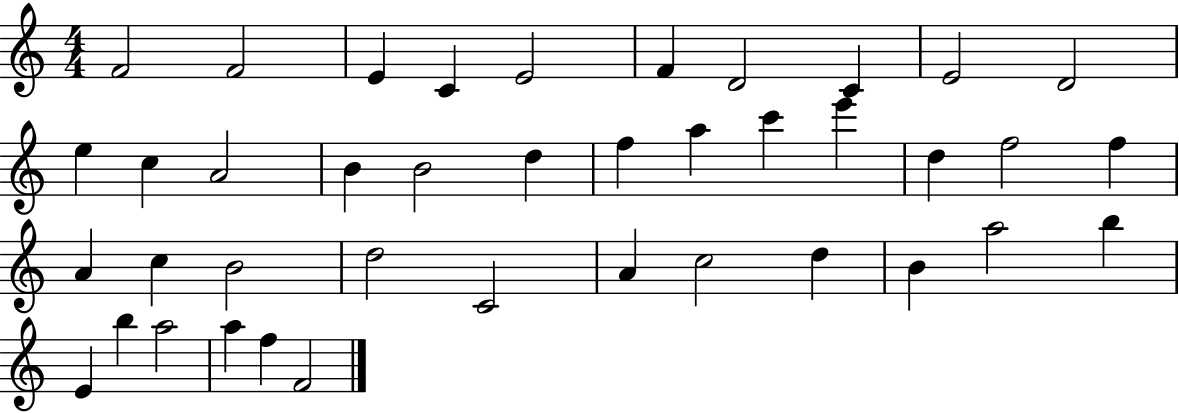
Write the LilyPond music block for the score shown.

{
  \clef treble
  \numericTimeSignature
  \time 4/4
  \key c \major
  f'2 f'2 | e'4 c'4 e'2 | f'4 d'2 c'4 | e'2 d'2 | \break e''4 c''4 a'2 | b'4 b'2 d''4 | f''4 a''4 c'''4 e'''4 | d''4 f''2 f''4 | \break a'4 c''4 b'2 | d''2 c'2 | a'4 c''2 d''4 | b'4 a''2 b''4 | \break e'4 b''4 a''2 | a''4 f''4 f'2 | \bar "|."
}